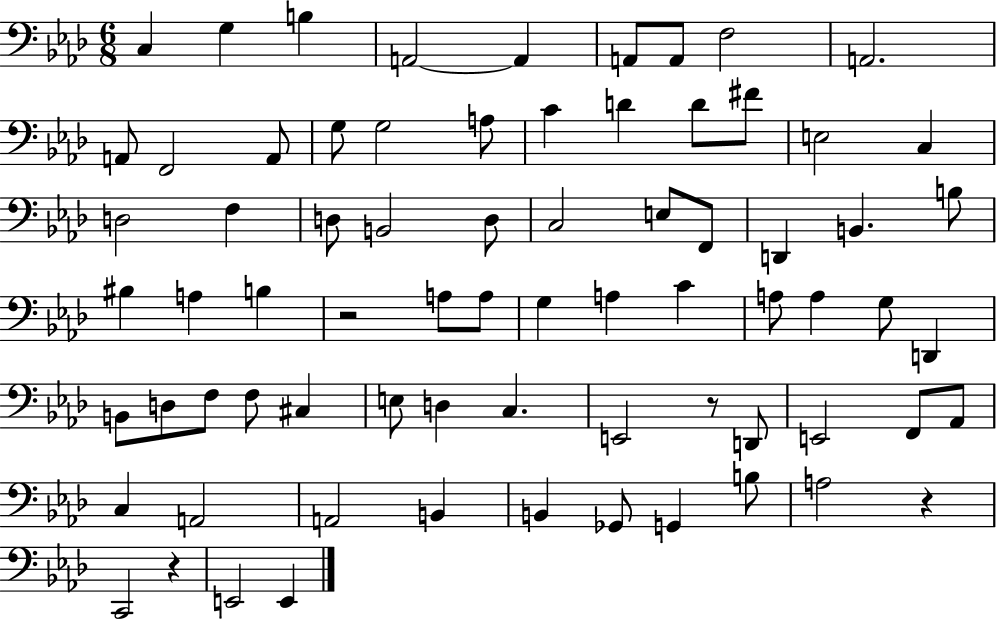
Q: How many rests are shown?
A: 4